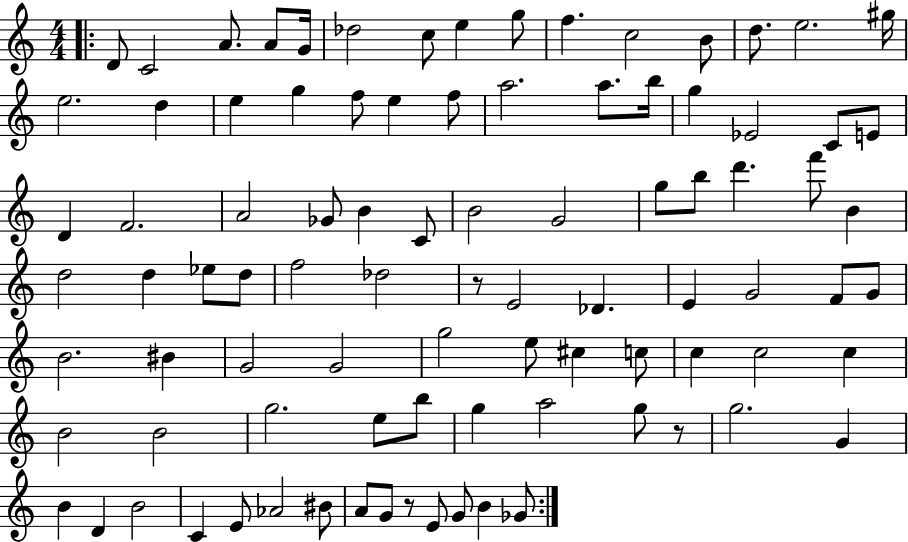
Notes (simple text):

D4/e C4/h A4/e. A4/e G4/s Db5/h C5/e E5/q G5/e F5/q. C5/h B4/e D5/e. E5/h. G#5/s E5/h. D5/q E5/q G5/q F5/e E5/q F5/e A5/h. A5/e. B5/s G5/q Eb4/h C4/e E4/e D4/q F4/h. A4/h Gb4/e B4/q C4/e B4/h G4/h G5/e B5/e D6/q. F6/e B4/q D5/h D5/q Eb5/e D5/e F5/h Db5/h R/e E4/h Db4/q. E4/q G4/h F4/e G4/e B4/h. B#4/q G4/h G4/h G5/h E5/e C#5/q C5/e C5/q C5/h C5/q B4/h B4/h G5/h. E5/e B5/e G5/q A5/h G5/e R/e G5/h. G4/q B4/q D4/q B4/h C4/q E4/e Ab4/h B#4/e A4/e G4/e R/e E4/e G4/e B4/q Gb4/e